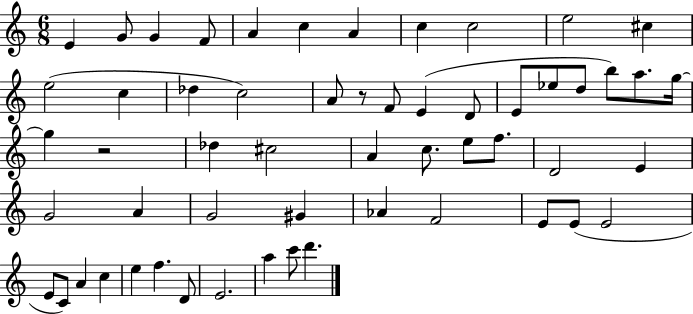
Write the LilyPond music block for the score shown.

{
  \clef treble
  \numericTimeSignature
  \time 6/8
  \key c \major
  e'4 g'8 g'4 f'8 | a'4 c''4 a'4 | c''4 c''2 | e''2 cis''4 | \break e''2( c''4 | des''4 c''2) | a'8 r8 f'8 e'4( d'8 | e'8 ees''8 d''8 b''8) a''8. g''16~ | \break g''4 r2 | des''4 cis''2 | a'4 c''8. e''8 f''8. | d'2 e'4 | \break g'2 a'4 | g'2 gis'4 | aes'4 f'2 | e'8 e'8( e'2 | \break e'8 c'8) a'4 c''4 | e''4 f''4. d'8 | e'2. | a''4 c'''8 d'''4. | \break \bar "|."
}